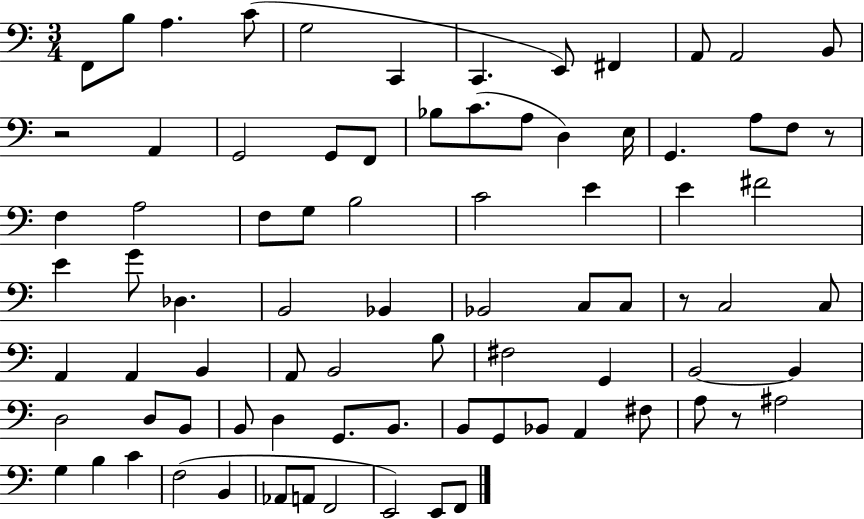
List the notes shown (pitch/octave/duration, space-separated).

F2/e B3/e A3/q. C4/e G3/h C2/q C2/q. E2/e F#2/q A2/e A2/h B2/e R/h A2/q G2/h G2/e F2/e Bb3/e C4/e. A3/e D3/q E3/s G2/q. A3/e F3/e R/e F3/q A3/h F3/e G3/e B3/h C4/h E4/q E4/q F#4/h E4/q G4/e Db3/q. B2/h Bb2/q Bb2/h C3/e C3/e R/e C3/h C3/e A2/q A2/q B2/q A2/e B2/h B3/e F#3/h G2/q B2/h B2/q D3/h D3/e B2/e B2/e D3/q G2/e. B2/e. B2/e G2/e Bb2/e A2/q F#3/e A3/e R/e A#3/h G3/q B3/q C4/q F3/h B2/q Ab2/e A2/e F2/h E2/h E2/e F2/e